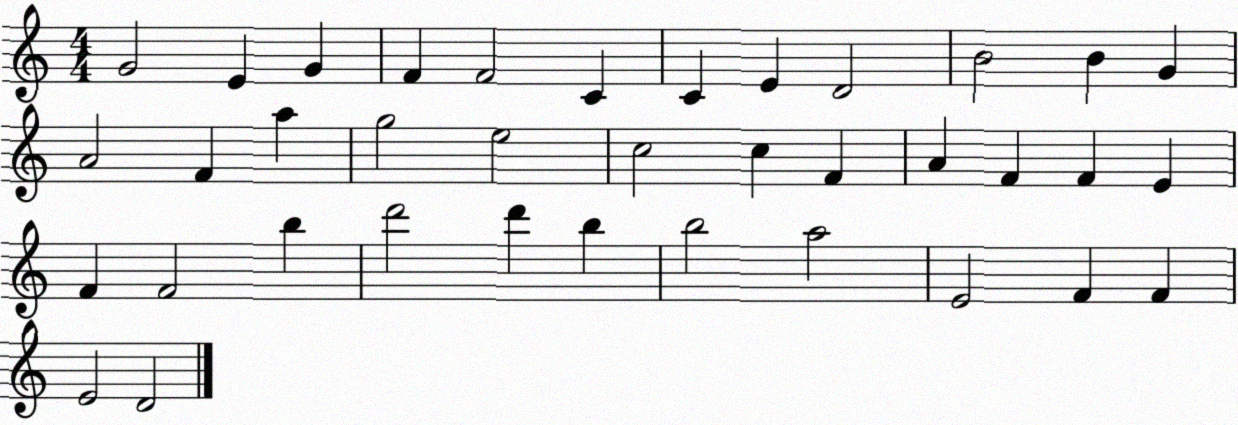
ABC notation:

X:1
T:
M:4/4
L:1/8
K:C
G4 E2 G2 | F2 F4 C2 | C2 E2 D4 | B4 B2 G2 |
A4 F2 a2 | g4 e4 | c4 c2 F2 | A2 F2 F2 E2 |
F2 F4 b2 | d'4 d'2 b2 | b4 a4 | E4 F2 F2 |
E4 D4 |]